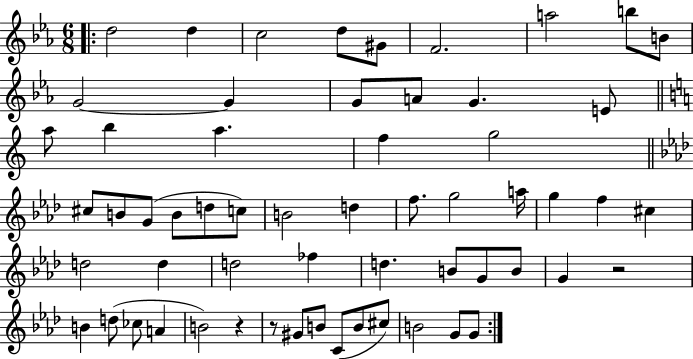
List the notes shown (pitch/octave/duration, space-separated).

D5/h D5/q C5/h D5/e G#4/e F4/h. A5/h B5/e B4/e G4/h G4/q G4/e A4/e G4/q. E4/e A5/e B5/q A5/q. F5/q G5/h C#5/e B4/e G4/e B4/e D5/e C5/e B4/h D5/q F5/e. G5/h A5/s G5/q F5/q C#5/q D5/h D5/q D5/h Fb5/q D5/q. B4/e G4/e B4/e G4/q R/h B4/q D5/e Cb5/e A4/q B4/h R/q R/e G#4/e B4/e C4/e B4/e C#5/e B4/h G4/e G4/e